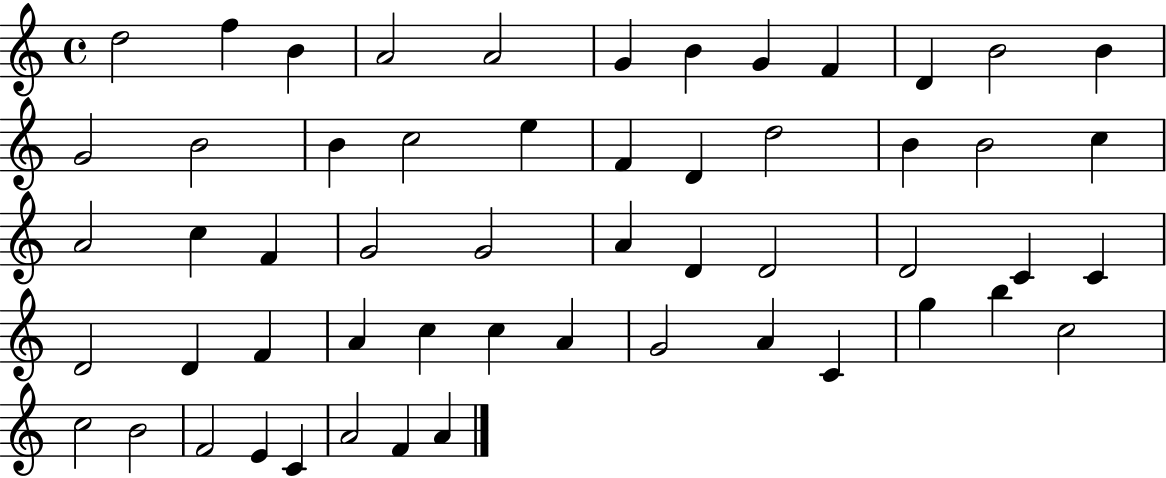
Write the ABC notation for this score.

X:1
T:
M:C
L:1/8
K:C
d4 f2 B2 | A4 A4 | G2 B2 G2 F2 | D2 B4 B2 |
G4 B4 | B2 c4 e2 | F2 D2 d4 | B2 B4 c2 |
A4 c2 F2 | G4 G4 | A2 D2 D4 | D4 C2 C2 |
D4 D2 F2 | A2 c2 c2 A2 | G4 A2 C2 | g2 b2 c4 |
c4 B4 | F4 E2 C2 | A4 F2 A2 |]